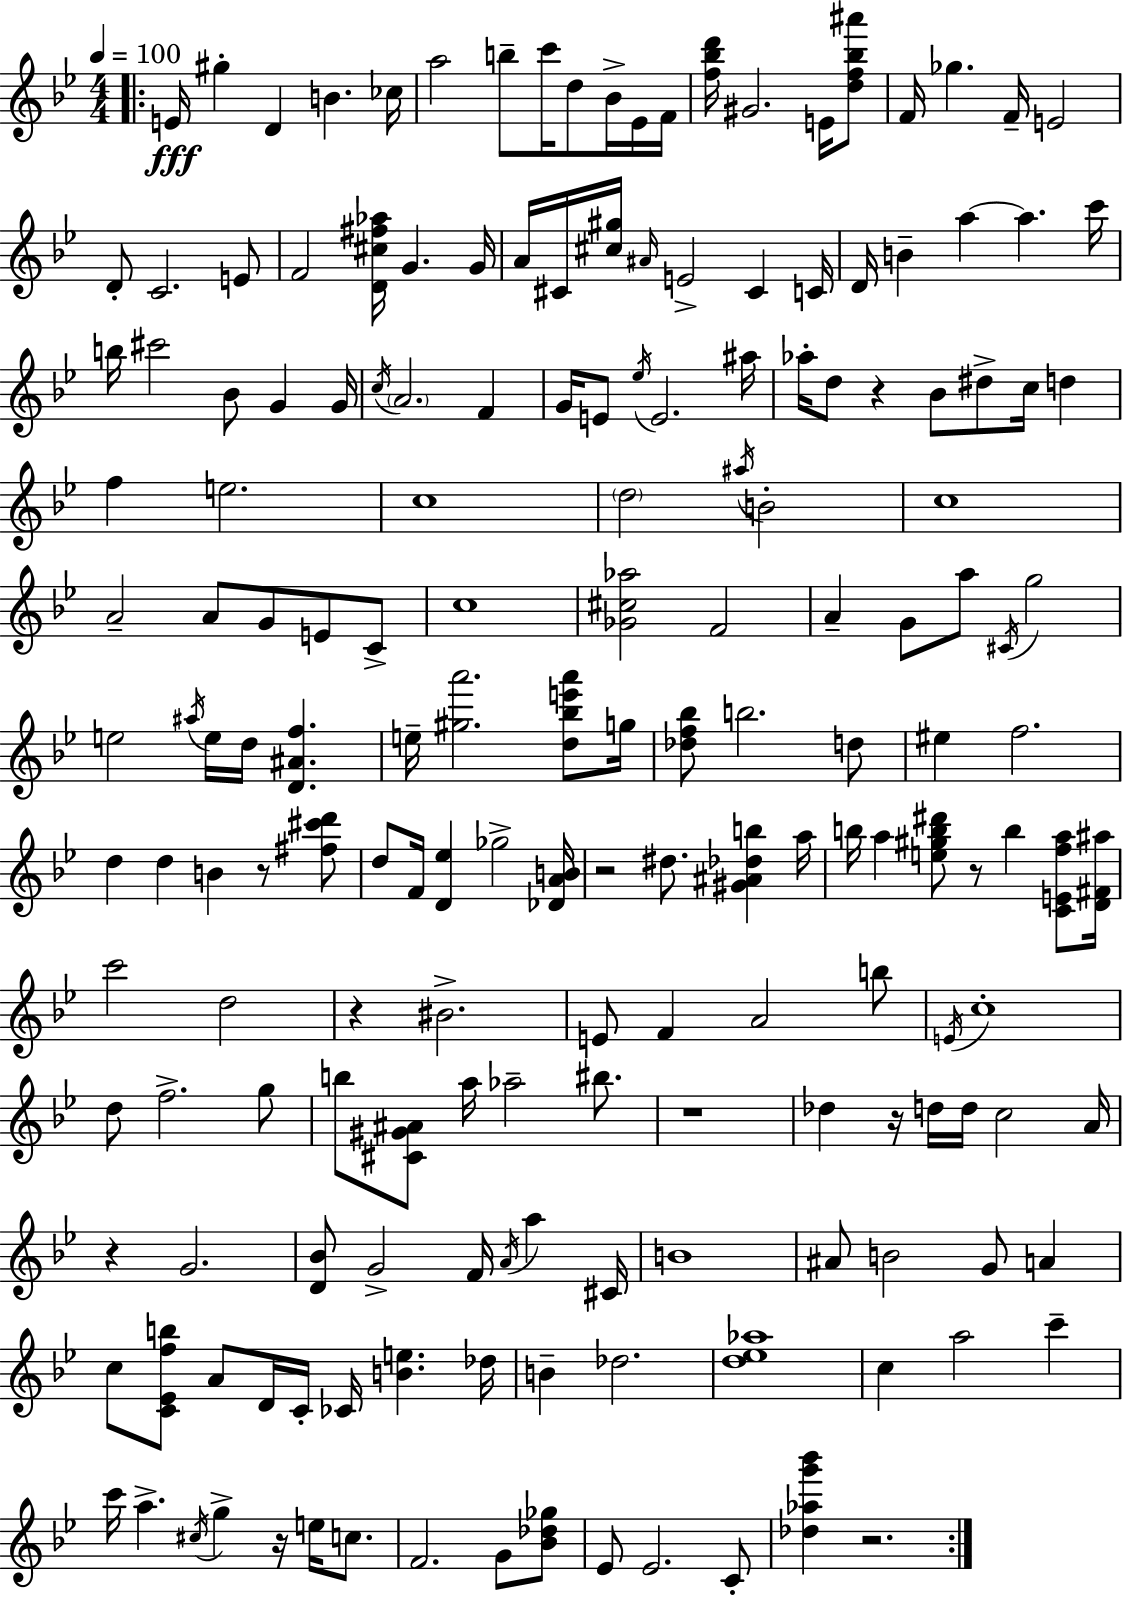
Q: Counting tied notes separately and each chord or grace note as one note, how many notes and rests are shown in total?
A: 181